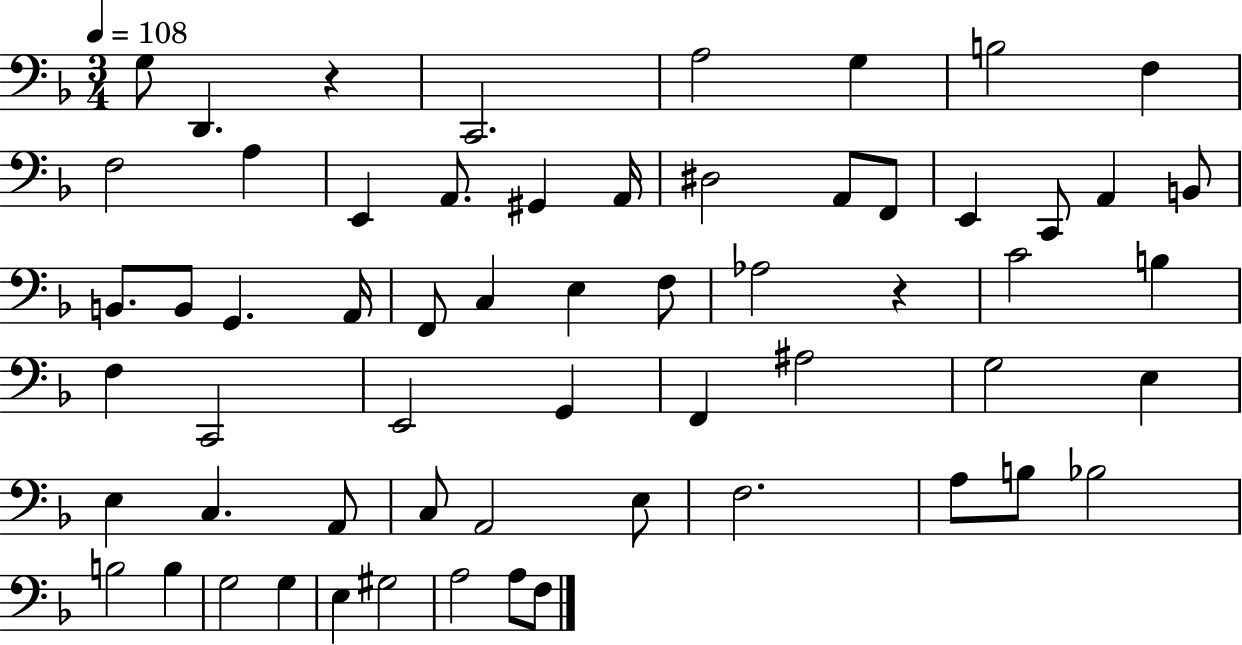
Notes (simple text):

G3/e D2/q. R/q C2/h. A3/h G3/q B3/h F3/q F3/h A3/q E2/q A2/e. G#2/q A2/s D#3/h A2/e F2/e E2/q C2/e A2/q B2/e B2/e. B2/e G2/q. A2/s F2/e C3/q E3/q F3/e Ab3/h R/q C4/h B3/q F3/q C2/h E2/h G2/q F2/q A#3/h G3/h E3/q E3/q C3/q. A2/e C3/e A2/h E3/e F3/h. A3/e B3/e Bb3/h B3/h B3/q G3/h G3/q E3/q G#3/h A3/h A3/e F3/e